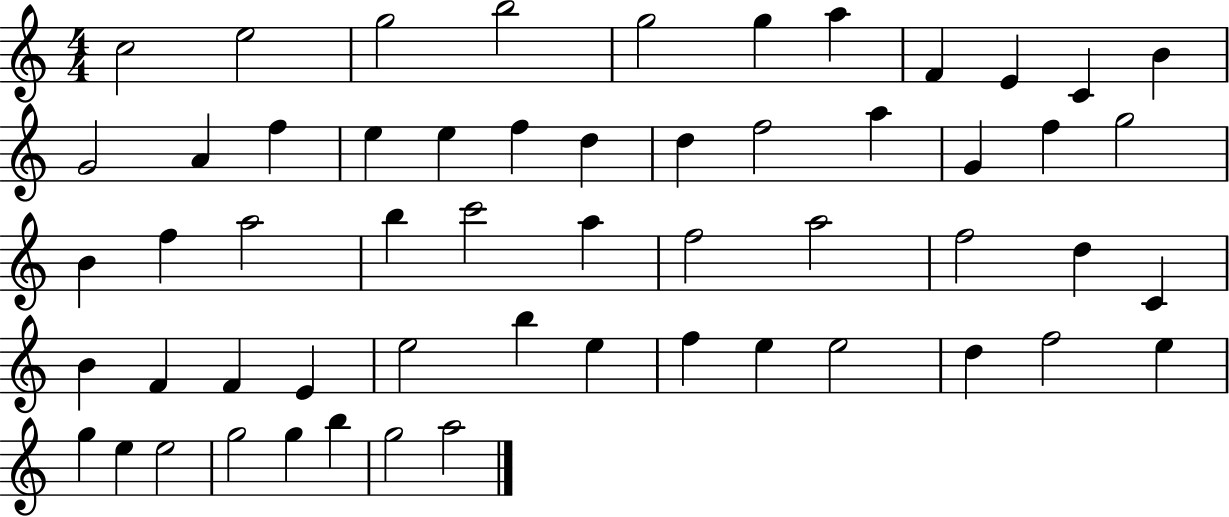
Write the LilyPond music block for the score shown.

{
  \clef treble
  \numericTimeSignature
  \time 4/4
  \key c \major
  c''2 e''2 | g''2 b''2 | g''2 g''4 a''4 | f'4 e'4 c'4 b'4 | \break g'2 a'4 f''4 | e''4 e''4 f''4 d''4 | d''4 f''2 a''4 | g'4 f''4 g''2 | \break b'4 f''4 a''2 | b''4 c'''2 a''4 | f''2 a''2 | f''2 d''4 c'4 | \break b'4 f'4 f'4 e'4 | e''2 b''4 e''4 | f''4 e''4 e''2 | d''4 f''2 e''4 | \break g''4 e''4 e''2 | g''2 g''4 b''4 | g''2 a''2 | \bar "|."
}